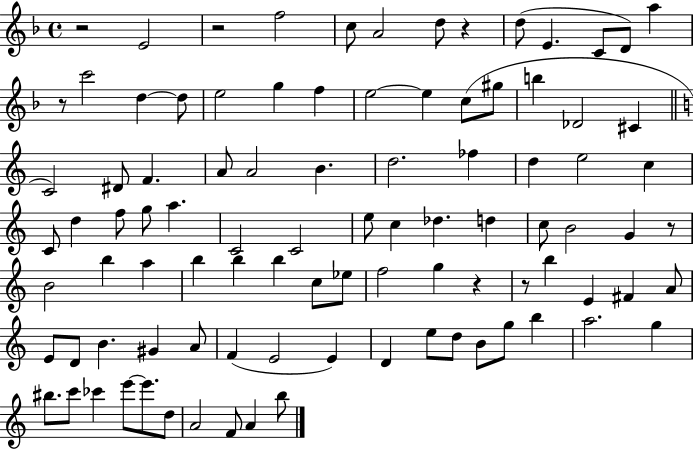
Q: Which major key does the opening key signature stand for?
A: F major